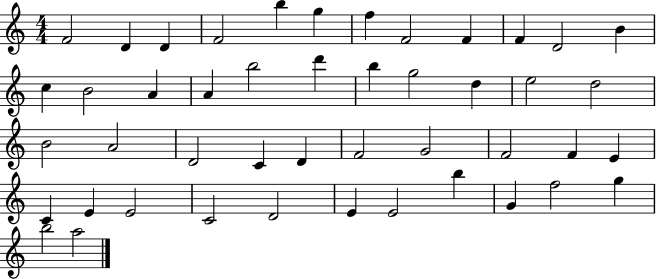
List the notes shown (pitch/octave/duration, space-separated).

F4/h D4/q D4/q F4/h B5/q G5/q F5/q F4/h F4/q F4/q D4/h B4/q C5/q B4/h A4/q A4/q B5/h D6/q B5/q G5/h D5/q E5/h D5/h B4/h A4/h D4/h C4/q D4/q F4/h G4/h F4/h F4/q E4/q C4/q E4/q E4/h C4/h D4/h E4/q E4/h B5/q G4/q F5/h G5/q B5/h A5/h